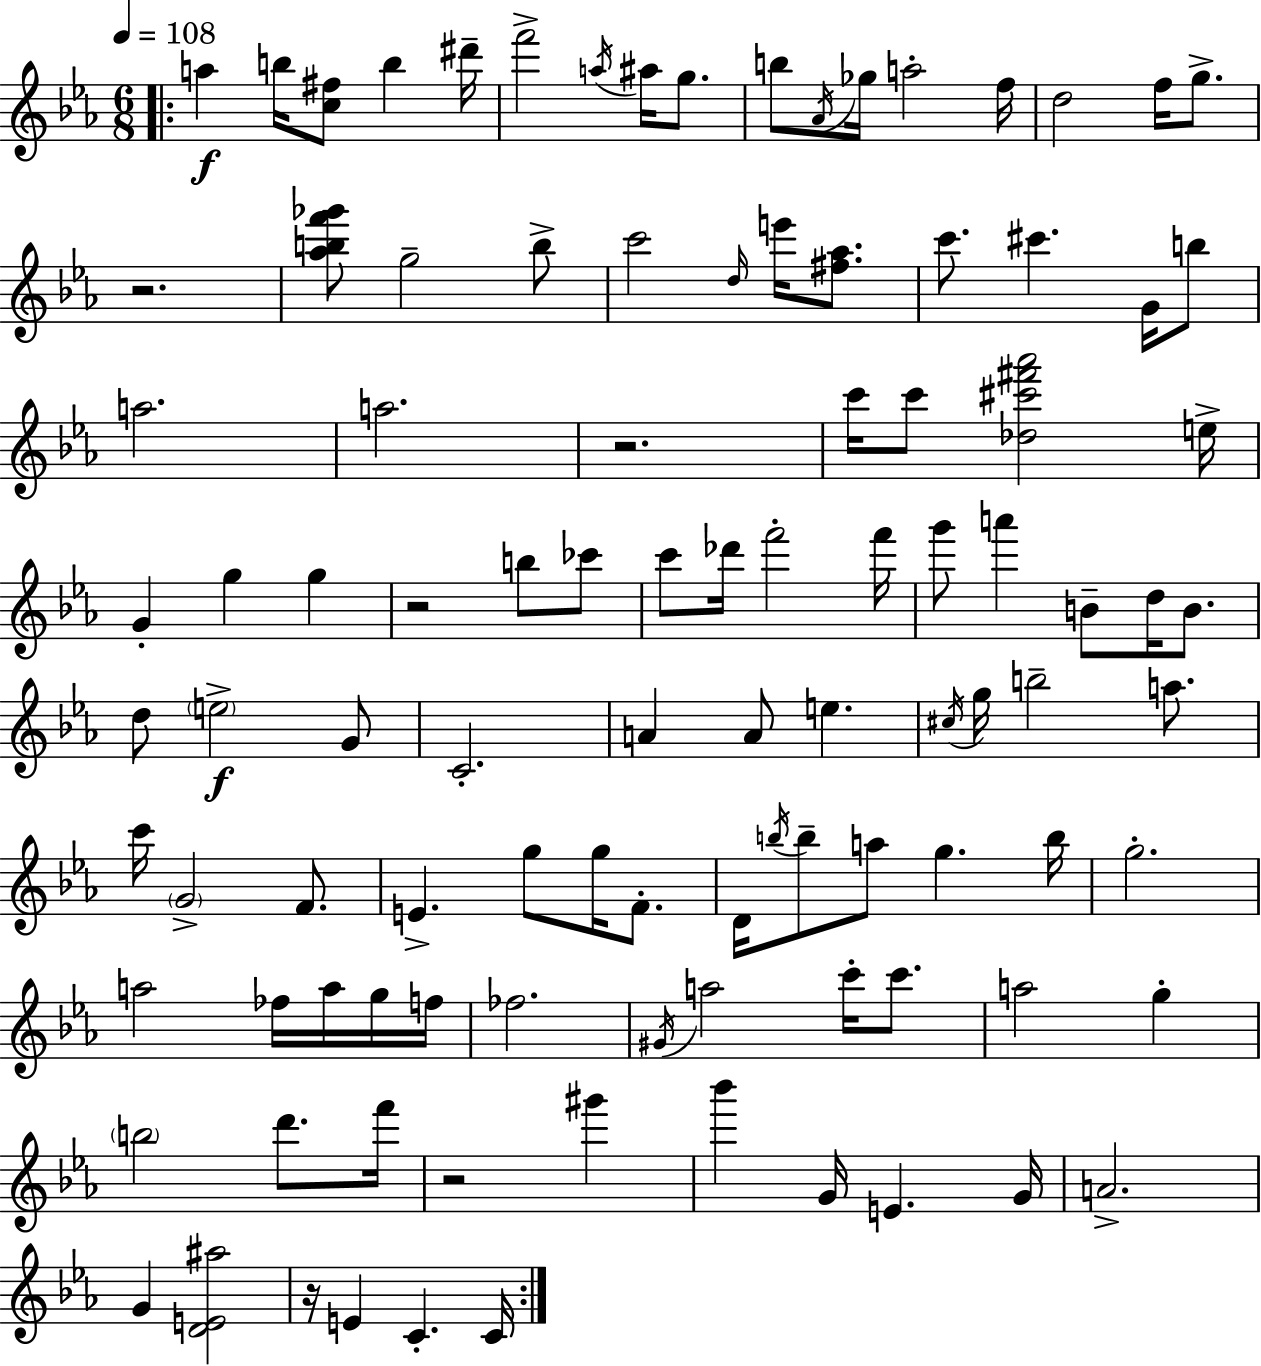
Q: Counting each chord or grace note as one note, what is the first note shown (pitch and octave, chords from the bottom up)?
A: A5